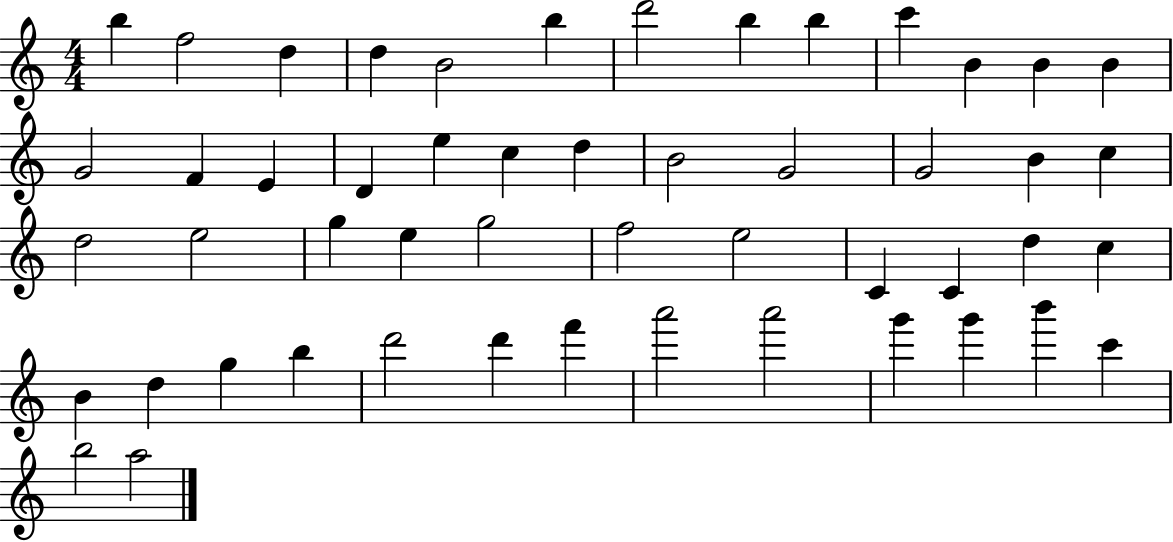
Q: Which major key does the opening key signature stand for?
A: C major